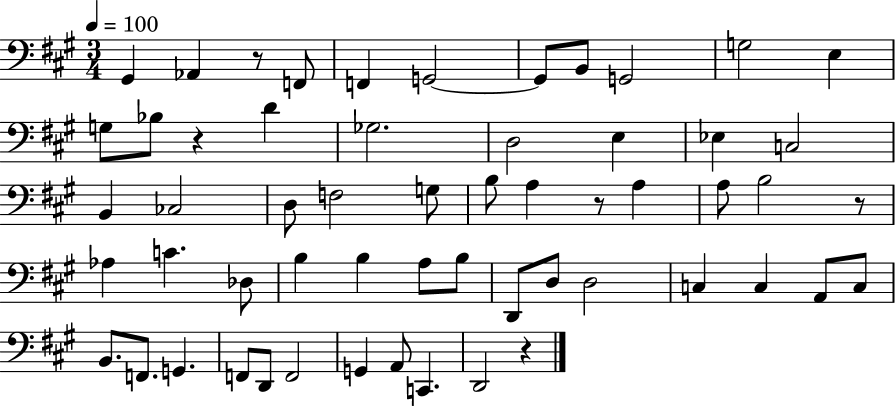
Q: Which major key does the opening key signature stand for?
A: A major